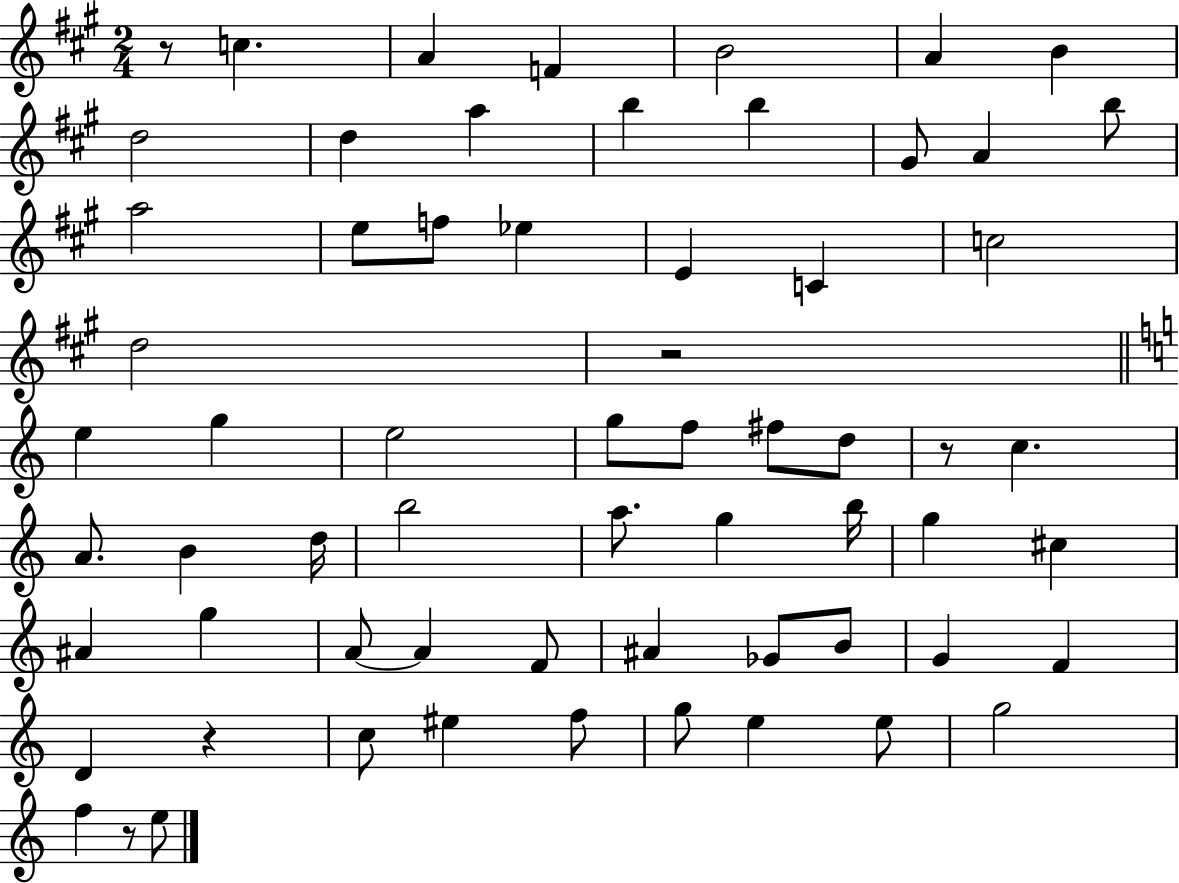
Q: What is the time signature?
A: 2/4